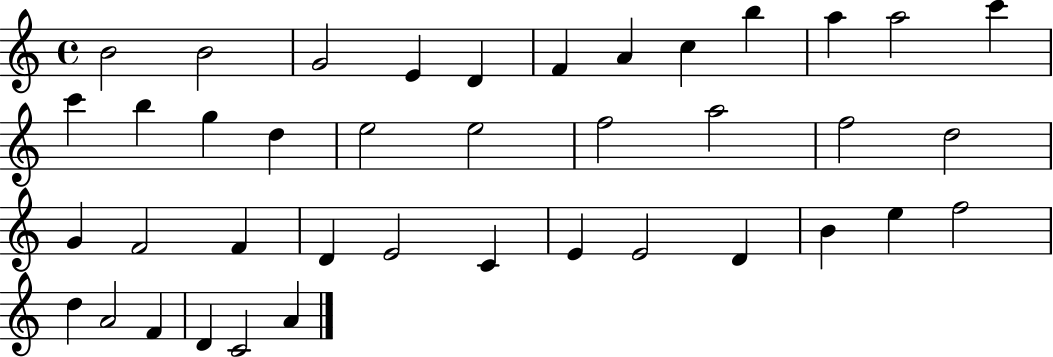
X:1
T:
M:C
L:1/8
K:C
B4 B4 | G4 E2 D2 | F2 A2 c2 b2 | a2 a4 c'2 |
c'2 b2 g2 d2 | e4 e4 | f4 a4 | f4 d4 |
G2 F4 F2 | D2 E4 C2 | E2 E4 D2 | B2 e2 f4 |
d2 A4 F2 | D2 C4 A2 |]